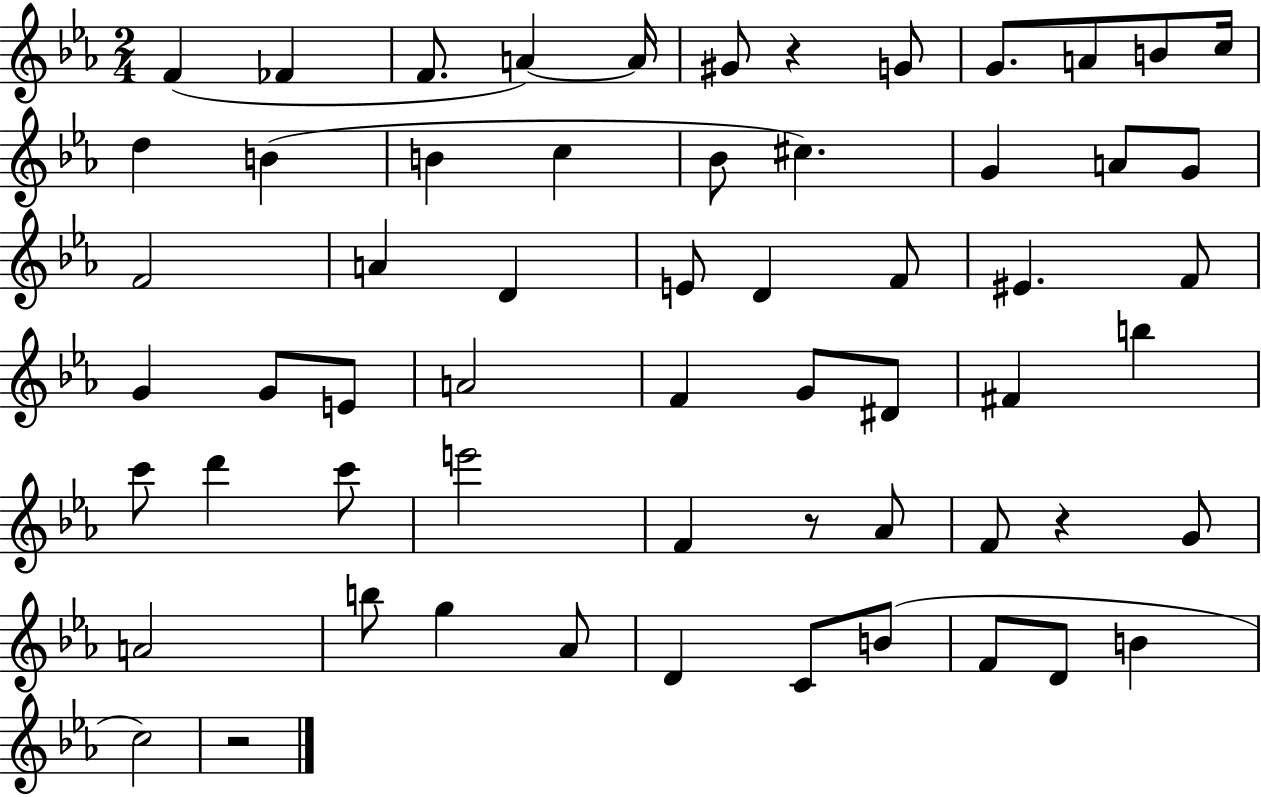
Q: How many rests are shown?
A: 4